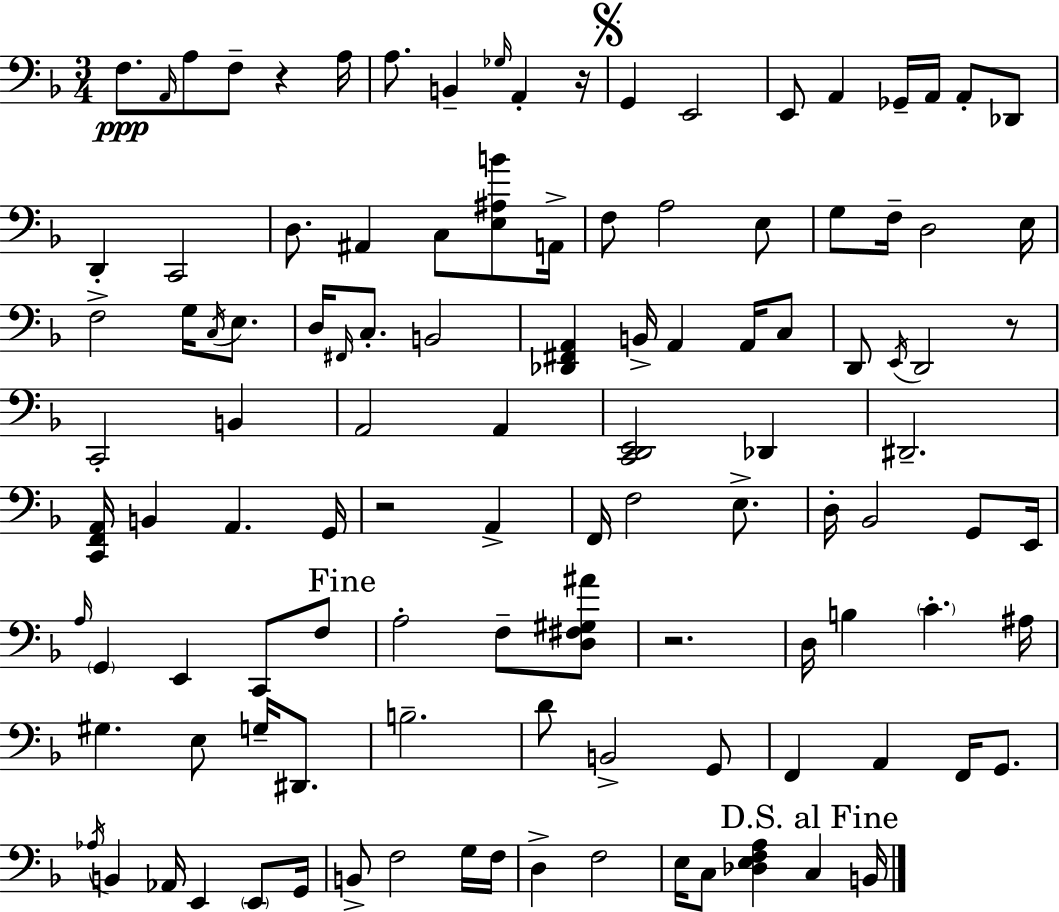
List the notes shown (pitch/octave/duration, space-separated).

F3/e. {A2/s} A3/e F3/e R/q A3/s A3/e. B2/q {Gb3/s} A2/q R/s G2/q E2/h E2/e A2/q Gb2/s A2/s A2/e Db2/e D2/q C2/h D3/e. A#2/q C3/e [E3,A#3,B4]/e A2/s F3/e A3/h E3/e G3/e F3/s D3/h E3/s F3/h G3/s {C3/s} E3/e. D3/s {F#2/s} C3/e. B2/h [Db2,F#2,A2]/q B2/s A2/q A2/s C3/e D2/e {E2/s} D2/h R/e C2/h B2/q A2/h A2/q [C2,D2,E2]/h Db2/q D#2/h. [C2,F2,A2]/s B2/q A2/q. G2/s R/h A2/q F2/s F3/h E3/e. D3/s Bb2/h G2/e E2/s {A3/s} G2/q E2/q C2/e F3/e A3/h F3/e [D3,F#3,G#3,A#4]/e R/h. D3/s B3/q C4/q. A#3/s G#3/q. E3/e G3/s D#2/e. B3/h. D4/e B2/h G2/e F2/q A2/q F2/s G2/e. {Ab3/s} B2/q Ab2/s E2/q E2/e G2/s B2/e F3/h G3/s F3/s D3/q F3/h E3/s C3/e [Db3,E3,F3,A3]/q C3/q B2/s